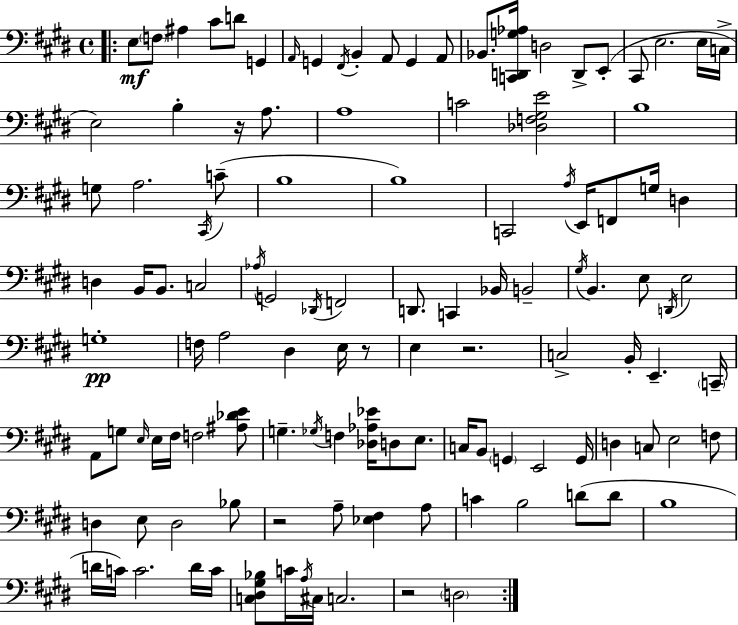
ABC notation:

X:1
T:
M:C
L:1/8
K:E clef=bass
|: !mf!E, =F, ^A,2 C =D =G,,2 | {A,,/2} =G,,2 {/F,,/2} .B,,2 A,, =G,,2 A,, | _B,,3/2 [=C,,=D,,=G,_A,]/2 =D,4 !accent!=D,, (.E,, | C,, E,6 E,/2 !accent!=C,/2 |
E,4) .B,2 z/2 A,3/2 | A,8 | =C4 [_D,=F,G,E]4 | B,8 |
=G, A,6 {/C,,/2} (!tenuto!=C | B,8 | B,8) | =C,,4 {/A,/2} E,,/2 =F,, =G,/2 =D,2 |
=D,2 B,,/2 B,,3/2 =C,4 | {/_A,/2} =G,,4 {/_D,,/2} =F,,4 | =D,,3/2 =C,,2 _B,,/2 !tenuto!=B,,4 | {/G,/2} B,,3 E, {/=D,,/2} E,4 |
!pp!.=G,8 | =F,/2 A,4 D,2 E,/2 z | E,2 z6 | !accent!=C,4 .B,,/2 !tenuto!E,,3 !tenuto!=C,,/2 |
A,, =G, {E,/2} E,/2 F,/2 =F,4 [^A,_DE] | !tenuto!=G,3 {/_G,/2} =F,2 [_D,_A,_E]/2 =D, =E,3/2 | =C,/2 B,, =G,,2 E,,4 =G,,/2 | =D,2 =C, E,4 =F, |
=D,2 E, =D,4 _B, | z4 !tenuto!A, [_E,F,]2 A, | =C2 B,4 (=D =D | B,8 |
=D/2 =C/2) =C6 =D/2 =C/2 | [=C,D,G,_B,] =C/2 {/A,/2} ^C,/2 =C,6 | z4 =D,4 :|